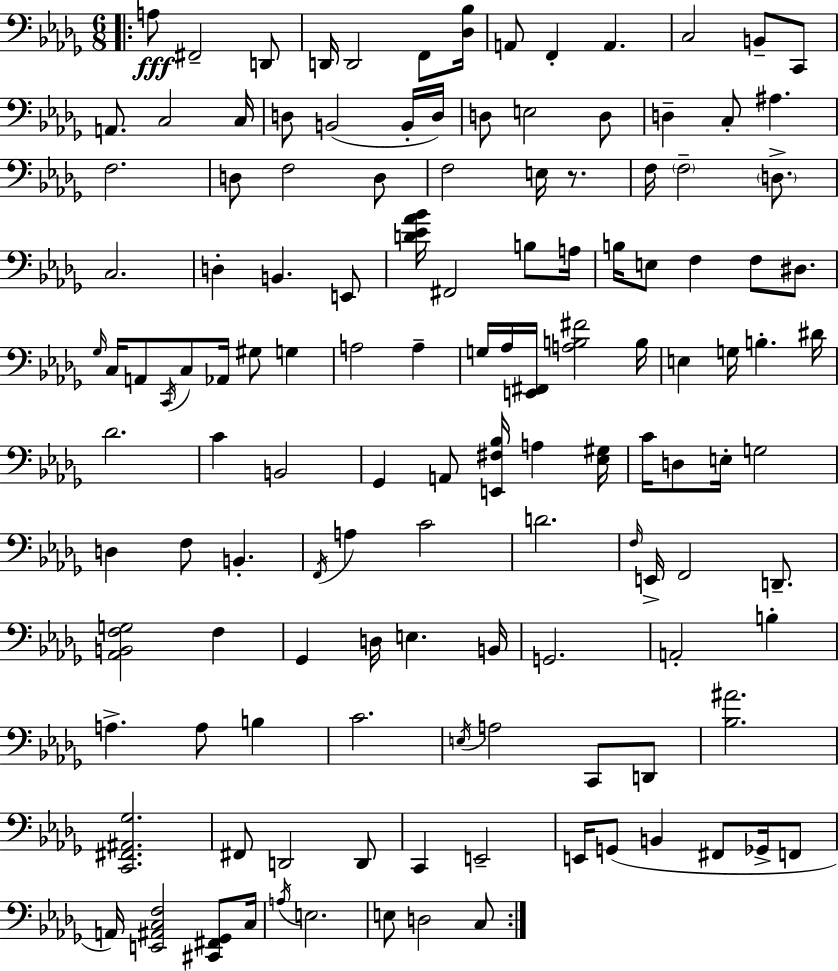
{
  \clef bass
  \numericTimeSignature
  \time 6/8
  \key bes \minor
  \repeat volta 2 { \bar ".|:" a8\fff fis,2-- d,8 | d,16 d,2 f,8 <des bes>16 | a,8 f,4-. a,4. | c2 b,8-- c,8 | \break a,8. c2 c16 | d8 b,2( b,16-. d16) | d8 e2 d8 | d4-- c8-. ais4. | \break f2. | d8 f2 d8 | f2 e16 r8. | f16 \parenthesize f2-- \parenthesize d8.-> | \break c2. | d4-. b,4. e,8 | <d' ees' aes' bes'>16 fis,2 b8 a16 | b16 e8 f4 f8 dis8. | \break \grace { ges16 } c16 a,8 \acciaccatura { c,16 } c8 aes,16 gis8 g4 | a2 a4-- | g16 aes16 <e, fis,>16 <a b fis'>2 b16 | e4 g16 b4.-. dis'16 | \break des'2. | c'4 b,2 | ges,4 a,8 <e, fis bes>16 a4 <ees gis>16 | c'16 d8 e16-. g2 | \break d4 f8 b,4.-. | \acciaccatura { f,16 } a4 c'2 | d'2. | \grace { f16 } e,16-> f,2 d,8.-- | \break <aes, b, f g>2 f4 | ges,4 d16 e4. b,16 | g,2. | a,2-. b4-. | \break a4.-> a8 b4 | c'2. | \acciaccatura { e16 } a2 c,8 d,8 | <bes ais'>2. | \break <c, fis, ais, ges>2. | fis,8 d,2 d,8 | c,4 e,2-- | e,16 g,8( b,4 fis,8 ges,16-> f,8 | \break a,16) <e, ais, c f>2 <cis, fis, ges,>8 c16 | \acciaccatura { a16 } e2. | e8 d2 c8 | }
}